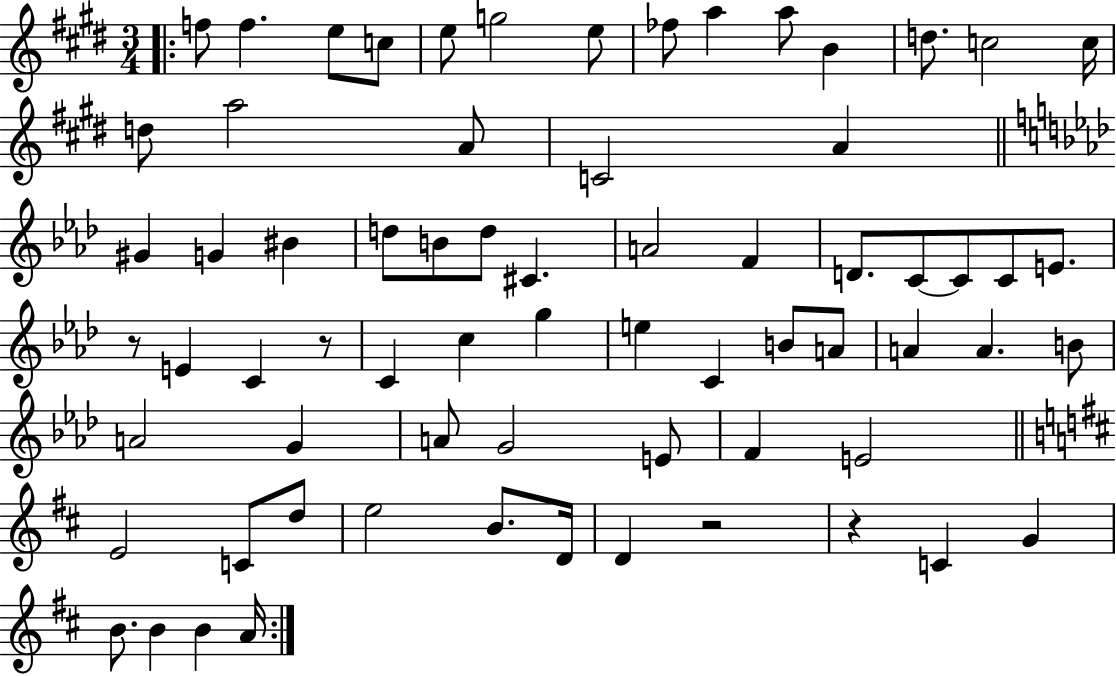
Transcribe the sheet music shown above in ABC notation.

X:1
T:
M:3/4
L:1/8
K:E
|: =f =f3 e =c | e =g4 e | _f a2 a B2 | =d3/2 =c4 =c/2 |
=d a4 A | =C4 A2 ||
K:Ab
^G2 =G2 ^B2 | =d =B =d ^C3 | =A4 F2 | =D3/2 C- C C =E3/2 |
z =E2 C2 z | C2 c2 g2 | =e2 C2 =B =A | =A2 =A3 =B |
=A4 G2 | =A G4 =E | F2 =E4 ||
K:D
E4 =C d | e4 B3/2 D/2 | D2 z4 | z2 =C2 G2 |
B3/2 B2 B2 A/2 :|